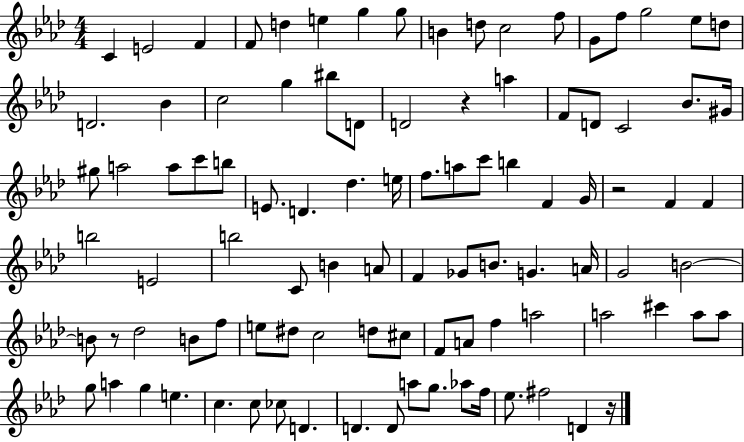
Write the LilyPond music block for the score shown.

{
  \clef treble
  \numericTimeSignature
  \time 4/4
  \key aes \major
  c'4 e'2 f'4 | f'8 d''4 e''4 g''4 g''8 | b'4 d''8 c''2 f''8 | g'8 f''8 g''2 ees''8 d''8 | \break d'2. bes'4 | c''2 g''4 bis''8 d'8 | d'2 r4 a''4 | f'8 d'8 c'2 bes'8. gis'16 | \break gis''8 a''2 a''8 c'''8 b''8 | e'8. d'4. des''4. e''16 | f''8. a''8 c'''8 b''4 f'4 g'16 | r2 f'4 f'4 | \break b''2 e'2 | b''2 c'8 b'4 a'8 | f'4 ges'8 b'8. g'4. a'16 | g'2 b'2~ | \break b'8 r8 des''2 b'8 f''8 | e''8 dis''8 c''2 d''8 cis''8 | f'8 a'8 f''4 a''2 | a''2 cis'''4 a''8 a''8 | \break g''8 a''4 g''4 e''4. | c''4. c''8 ces''8 d'4. | d'4. d'8 a''8 g''8. aes''8 f''16 | ees''8. fis''2 d'4 r16 | \break \bar "|."
}